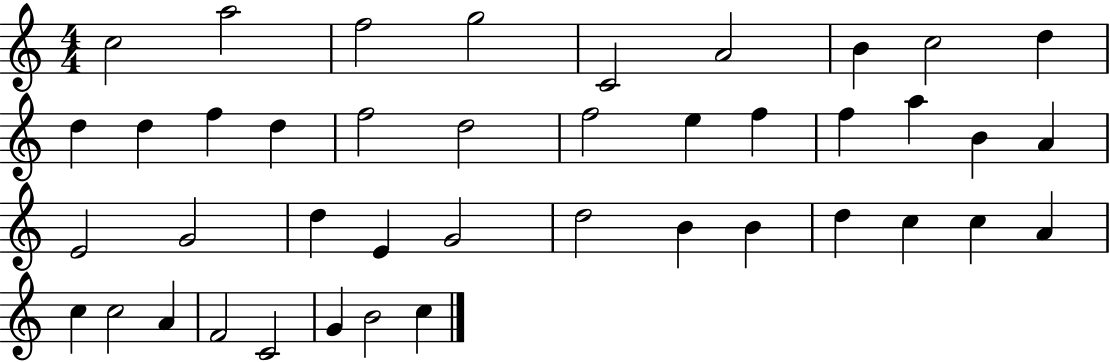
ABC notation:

X:1
T:
M:4/4
L:1/8
K:C
c4 a4 | f4 g4 | C4 A4 | B2 c4 d2 |
d2 d2 f2 d2 | f4 d4 | f4 e2 f2 | f2 a2 B2 A2 |
E4 G4 | d2 E2 G4 | d4 B2 B2 | d2 c2 c2 A2 |
c2 c4 A2 | F4 C4 | G2 B4 c2 |]